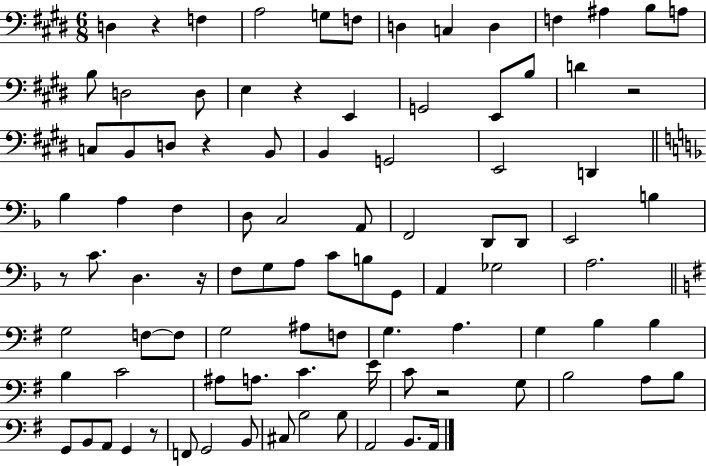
D3/q R/q F3/q A3/h G3/e F3/e D3/q C3/q D3/q F3/q A#3/q B3/e A3/e B3/e D3/h D3/e E3/q R/q E2/q G2/h E2/e B3/e D4/q R/h C3/e B2/e D3/e R/q B2/e B2/q G2/h E2/h D2/q Bb3/q A3/q F3/q D3/e C3/h A2/e F2/h D2/e D2/e E2/h B3/q R/e C4/e. D3/q. R/s F3/e G3/e A3/e C4/e B3/e G2/e A2/q Gb3/h A3/h. G3/h F3/e F3/e G3/h A#3/e F3/e G3/q. A3/q. G3/q B3/q B3/q B3/q C4/h A#3/e A3/e. C4/q. E4/s C4/e R/h G3/e B3/h A3/e B3/e G2/e B2/e A2/e G2/q R/e F2/e G2/h B2/e C#3/e B3/h B3/e A2/h B2/e. A2/s